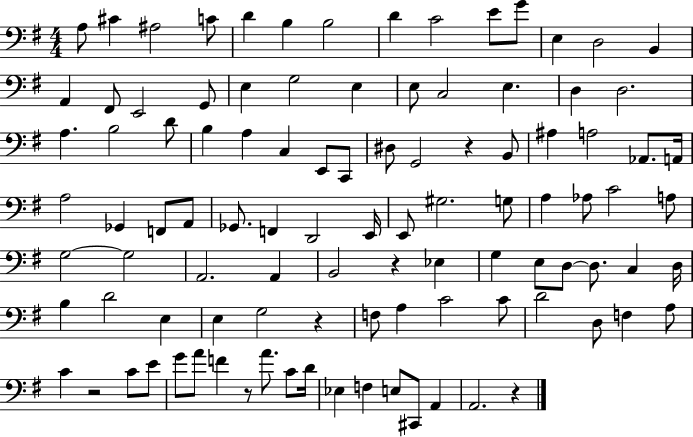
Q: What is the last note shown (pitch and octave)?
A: A2